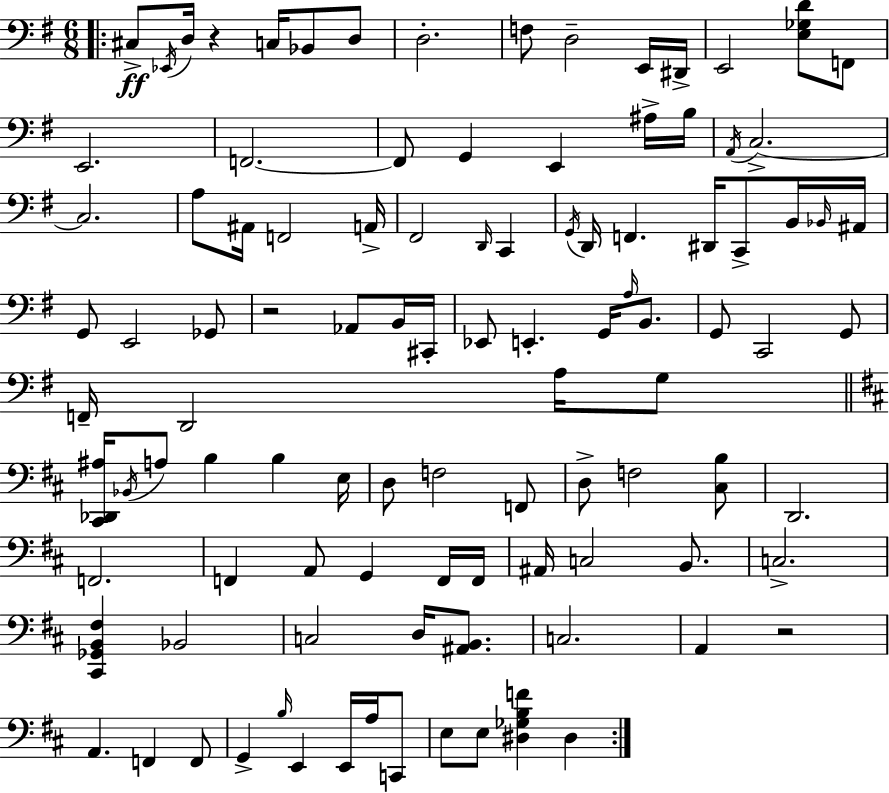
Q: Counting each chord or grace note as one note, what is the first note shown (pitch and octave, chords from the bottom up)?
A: C#3